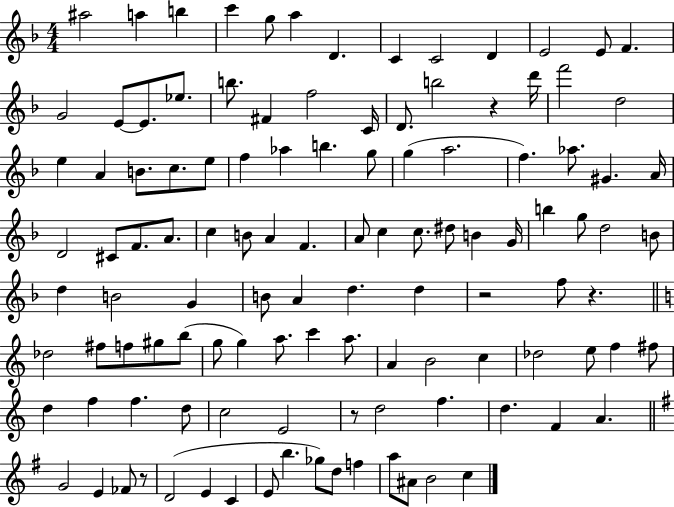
{
  \clef treble
  \numericTimeSignature
  \time 4/4
  \key f \major
  ais''2 a''4 b''4 | c'''4 g''8 a''4 d'4. | c'4 c'2 d'4 | e'2 e'8 f'4. | \break g'2 e'8~ e'8. ees''8. | b''8. fis'4 f''2 c'16 | d'8. b''2 r4 d'''16 | f'''2 d''2 | \break e''4 a'4 b'8. c''8. e''8 | f''4 aes''4 b''4. g''8 | g''4( a''2. | f''4.) aes''8. gis'4. a'16 | \break d'2 cis'8 f'8. a'8. | c''4 b'8 a'4 f'4. | a'8 c''4 c''8. dis''8 b'4 g'16 | b''4 g''8 d''2 b'8 | \break d''4 b'2 g'4 | b'8 a'4 d''4. d''4 | r2 f''8 r4. | \bar "||" \break \key c \major des''2 fis''8 f''8 gis''8 b''8( | g''8 g''4) a''8. c'''4 a''8. | a'4 b'2 c''4 | des''2 e''8 f''4 fis''8 | \break d''4 f''4 f''4. d''8 | c''2 e'2 | r8 d''2 f''4. | d''4. f'4 a'4. | \break \bar "||" \break \key e \minor g'2 e'4 fes'8 r8 | d'2( e'4 c'4 | e'8 b''4. ges''8) d''8 f''4 | a''8 ais'8 b'2 c''4 | \break \bar "|."
}